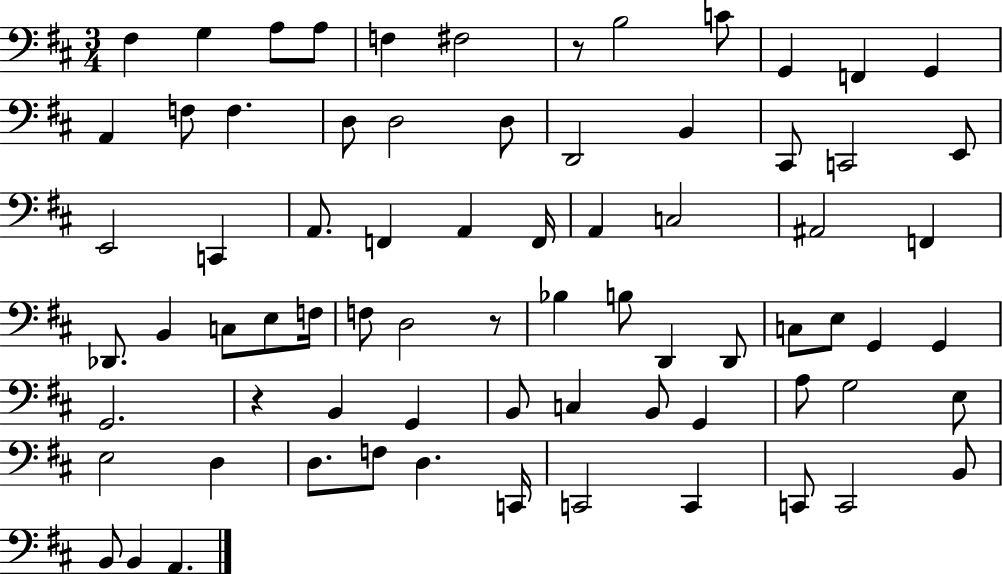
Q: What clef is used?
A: bass